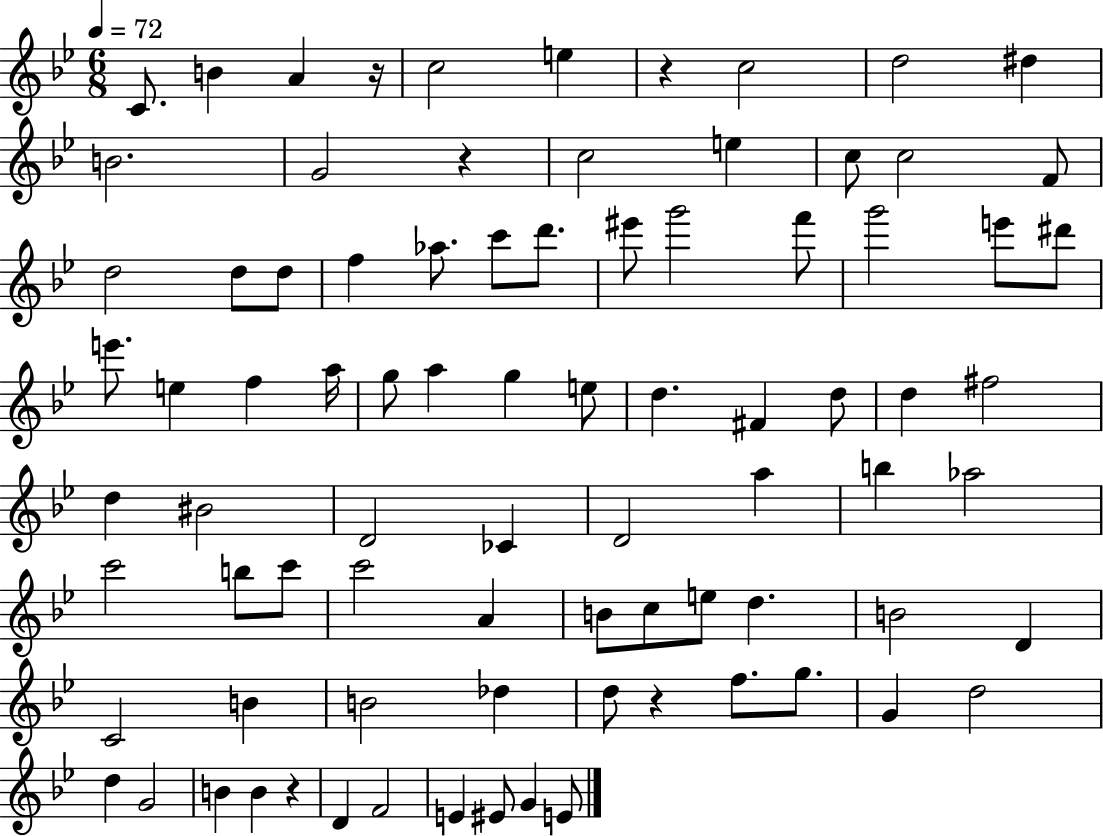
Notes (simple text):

C4/e. B4/q A4/q R/s C5/h E5/q R/q C5/h D5/h D#5/q B4/h. G4/h R/q C5/h E5/q C5/e C5/h F4/e D5/h D5/e D5/e F5/q Ab5/e. C6/e D6/e. E#6/e G6/h F6/e G6/h E6/e D#6/e E6/e. E5/q F5/q A5/s G5/e A5/q G5/q E5/e D5/q. F#4/q D5/e D5/q F#5/h D5/q B#4/h D4/h Cb4/q D4/h A5/q B5/q Ab5/h C6/h B5/e C6/e C6/h A4/q B4/e C5/e E5/e D5/q. B4/h D4/q C4/h B4/q B4/h Db5/q D5/e R/q F5/e. G5/e. G4/q D5/h D5/q G4/h B4/q B4/q R/q D4/q F4/h E4/q E#4/e G4/q E4/e